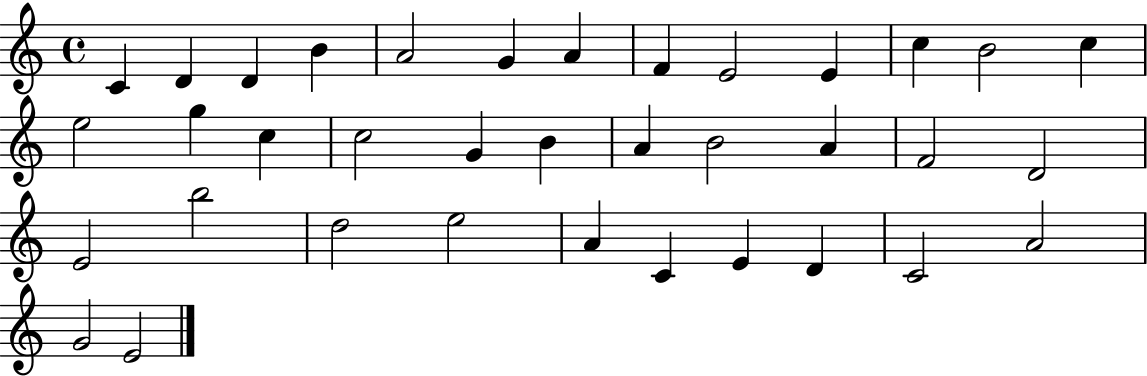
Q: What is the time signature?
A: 4/4